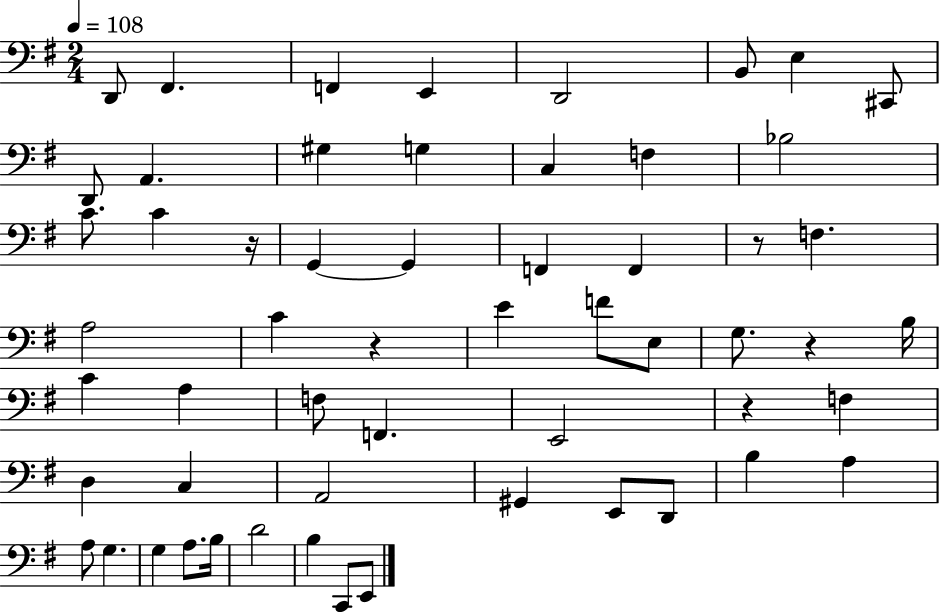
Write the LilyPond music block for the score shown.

{
  \clef bass
  \numericTimeSignature
  \time 2/4
  \key g \major
  \tempo 4 = 108
  d,8 fis,4. | f,4 e,4 | d,2 | b,8 e4 cis,8 | \break d,8 a,4. | gis4 g4 | c4 f4 | bes2 | \break c'8. c'4 r16 | g,4~ g,4 | f,4 f,4 | r8 f4. | \break a2 | c'4 r4 | e'4 f'8 e8 | g8. r4 b16 | \break c'4 a4 | f8 f,4. | e,2 | r4 f4 | \break d4 c4 | a,2 | gis,4 e,8 d,8 | b4 a4 | \break a8 g4. | g4 a8. b16 | d'2 | b4 c,8 e,8 | \break \bar "|."
}